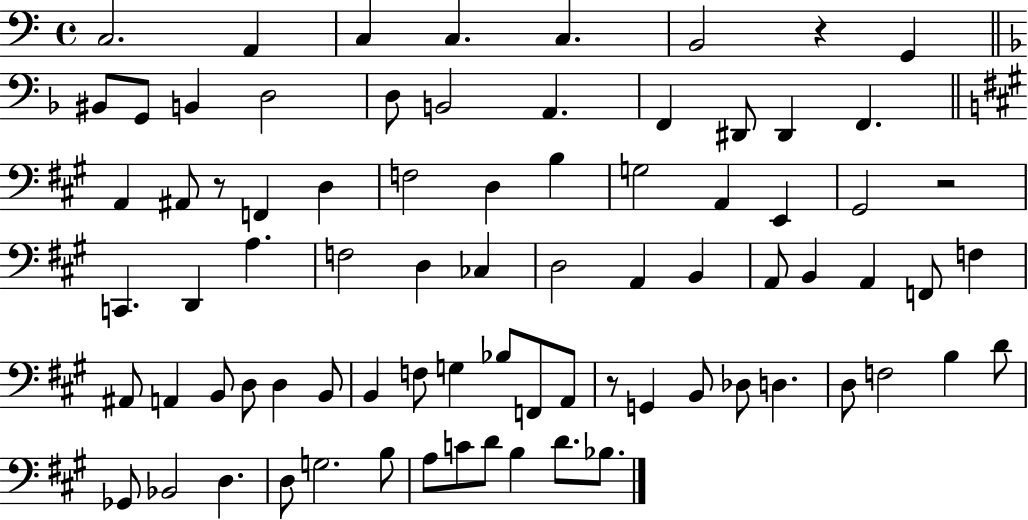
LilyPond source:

{
  \clef bass
  \time 4/4
  \defaultTimeSignature
  \key c \major
  c2. a,4 | c4 c4. c4. | b,2 r4 g,4 | \bar "||" \break \key d \minor bis,8 g,8 b,4 d2 | d8 b,2 a,4. | f,4 dis,8 dis,4 f,4. | \bar "||" \break \key a \major a,4 ais,8 r8 f,4 d4 | f2 d4 b4 | g2 a,4 e,4 | gis,2 r2 | \break c,4. d,4 a4. | f2 d4 ces4 | d2 a,4 b,4 | a,8 b,4 a,4 f,8 f4 | \break ais,8 a,4 b,8 d8 d4 b,8 | b,4 f8 g4 bes8 f,8 a,8 | r8 g,4 b,8 des8 d4. | d8 f2 b4 d'8 | \break ges,8 bes,2 d4. | d8 g2. b8 | a8 c'8 d'8 b4 d'8. bes8. | \bar "|."
}